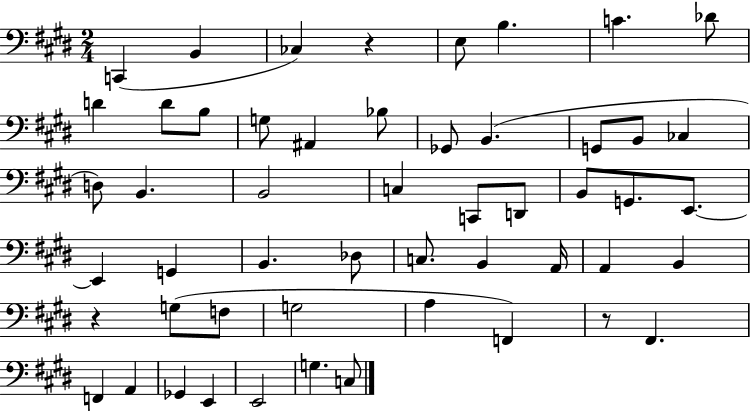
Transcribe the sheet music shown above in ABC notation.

X:1
T:
M:2/4
L:1/8
K:E clef=bass
(=C,,2 B,,2 | _C,2) z2 | E, B,3 | =C3 _D |
=D2 =D B, | =G, ^A,,2 _B, | _G,, (B,,3 | =G,, B,, _C,2 |
=D,) B,,3 | B,,4 | =C,2 =C,, =D,, | B,, =G,,3/2 E,,3/2- |
E,,2 =G,,2 | B,,3 _D, | =C,3/2 B,,2 A,,/2 | A,,2 B,,2 |
z2 (=G, =F, | =G,4 | A,2 =F,,2) | z F,,3 |
=F,,2 A,,2 | _G,,2 E,,2 | E,,4 | =G,3 =C, |]